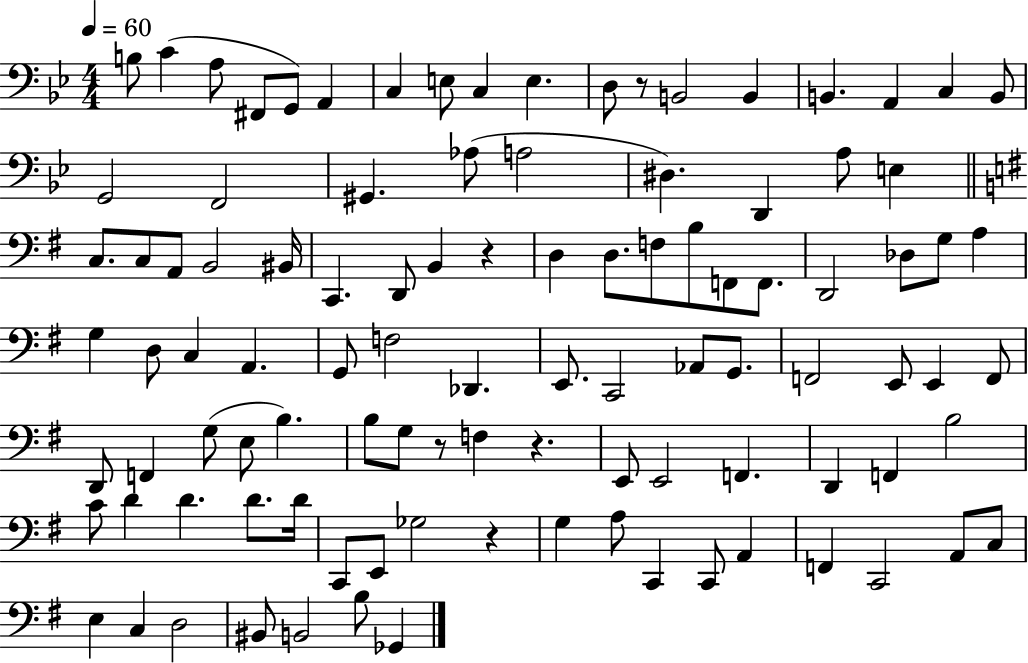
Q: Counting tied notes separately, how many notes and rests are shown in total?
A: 102